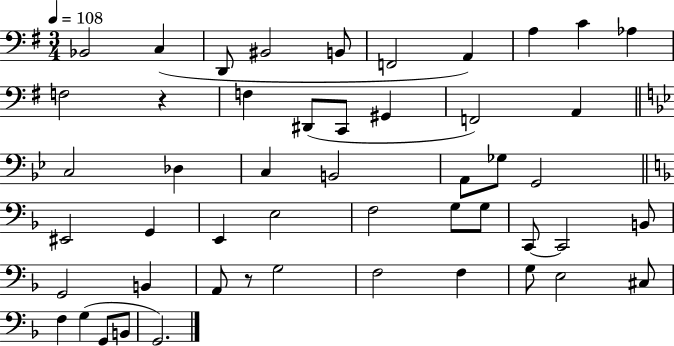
X:1
T:
M:3/4
L:1/8
Q:1/4=108
K:G clef=bass
_B,,4 (C,2 | D,, ^B,,4 =B,, | =F,,4 A,,2) | A,2 C2 _A,2 |
=F,4 z2 | =F,2 (^D,, C,, ^G,,2 | =F,,4) A,,2 ||
K:Bb clef=bass
C,4 _D,2 | C,2 =B,,4 | A,, _G, =G,,4 ||
K:F clef=bass
^E,,4 G,,2 | E,,2 E,4 | F,4 G, G, | C,,- C,,4 =B,, |
G,,4 =B,,2 | A,, z G,4 | F,4 F,2 | G, E,4 ^C, |
F,2 (G,2 G,, =B,, | G,,6) |]